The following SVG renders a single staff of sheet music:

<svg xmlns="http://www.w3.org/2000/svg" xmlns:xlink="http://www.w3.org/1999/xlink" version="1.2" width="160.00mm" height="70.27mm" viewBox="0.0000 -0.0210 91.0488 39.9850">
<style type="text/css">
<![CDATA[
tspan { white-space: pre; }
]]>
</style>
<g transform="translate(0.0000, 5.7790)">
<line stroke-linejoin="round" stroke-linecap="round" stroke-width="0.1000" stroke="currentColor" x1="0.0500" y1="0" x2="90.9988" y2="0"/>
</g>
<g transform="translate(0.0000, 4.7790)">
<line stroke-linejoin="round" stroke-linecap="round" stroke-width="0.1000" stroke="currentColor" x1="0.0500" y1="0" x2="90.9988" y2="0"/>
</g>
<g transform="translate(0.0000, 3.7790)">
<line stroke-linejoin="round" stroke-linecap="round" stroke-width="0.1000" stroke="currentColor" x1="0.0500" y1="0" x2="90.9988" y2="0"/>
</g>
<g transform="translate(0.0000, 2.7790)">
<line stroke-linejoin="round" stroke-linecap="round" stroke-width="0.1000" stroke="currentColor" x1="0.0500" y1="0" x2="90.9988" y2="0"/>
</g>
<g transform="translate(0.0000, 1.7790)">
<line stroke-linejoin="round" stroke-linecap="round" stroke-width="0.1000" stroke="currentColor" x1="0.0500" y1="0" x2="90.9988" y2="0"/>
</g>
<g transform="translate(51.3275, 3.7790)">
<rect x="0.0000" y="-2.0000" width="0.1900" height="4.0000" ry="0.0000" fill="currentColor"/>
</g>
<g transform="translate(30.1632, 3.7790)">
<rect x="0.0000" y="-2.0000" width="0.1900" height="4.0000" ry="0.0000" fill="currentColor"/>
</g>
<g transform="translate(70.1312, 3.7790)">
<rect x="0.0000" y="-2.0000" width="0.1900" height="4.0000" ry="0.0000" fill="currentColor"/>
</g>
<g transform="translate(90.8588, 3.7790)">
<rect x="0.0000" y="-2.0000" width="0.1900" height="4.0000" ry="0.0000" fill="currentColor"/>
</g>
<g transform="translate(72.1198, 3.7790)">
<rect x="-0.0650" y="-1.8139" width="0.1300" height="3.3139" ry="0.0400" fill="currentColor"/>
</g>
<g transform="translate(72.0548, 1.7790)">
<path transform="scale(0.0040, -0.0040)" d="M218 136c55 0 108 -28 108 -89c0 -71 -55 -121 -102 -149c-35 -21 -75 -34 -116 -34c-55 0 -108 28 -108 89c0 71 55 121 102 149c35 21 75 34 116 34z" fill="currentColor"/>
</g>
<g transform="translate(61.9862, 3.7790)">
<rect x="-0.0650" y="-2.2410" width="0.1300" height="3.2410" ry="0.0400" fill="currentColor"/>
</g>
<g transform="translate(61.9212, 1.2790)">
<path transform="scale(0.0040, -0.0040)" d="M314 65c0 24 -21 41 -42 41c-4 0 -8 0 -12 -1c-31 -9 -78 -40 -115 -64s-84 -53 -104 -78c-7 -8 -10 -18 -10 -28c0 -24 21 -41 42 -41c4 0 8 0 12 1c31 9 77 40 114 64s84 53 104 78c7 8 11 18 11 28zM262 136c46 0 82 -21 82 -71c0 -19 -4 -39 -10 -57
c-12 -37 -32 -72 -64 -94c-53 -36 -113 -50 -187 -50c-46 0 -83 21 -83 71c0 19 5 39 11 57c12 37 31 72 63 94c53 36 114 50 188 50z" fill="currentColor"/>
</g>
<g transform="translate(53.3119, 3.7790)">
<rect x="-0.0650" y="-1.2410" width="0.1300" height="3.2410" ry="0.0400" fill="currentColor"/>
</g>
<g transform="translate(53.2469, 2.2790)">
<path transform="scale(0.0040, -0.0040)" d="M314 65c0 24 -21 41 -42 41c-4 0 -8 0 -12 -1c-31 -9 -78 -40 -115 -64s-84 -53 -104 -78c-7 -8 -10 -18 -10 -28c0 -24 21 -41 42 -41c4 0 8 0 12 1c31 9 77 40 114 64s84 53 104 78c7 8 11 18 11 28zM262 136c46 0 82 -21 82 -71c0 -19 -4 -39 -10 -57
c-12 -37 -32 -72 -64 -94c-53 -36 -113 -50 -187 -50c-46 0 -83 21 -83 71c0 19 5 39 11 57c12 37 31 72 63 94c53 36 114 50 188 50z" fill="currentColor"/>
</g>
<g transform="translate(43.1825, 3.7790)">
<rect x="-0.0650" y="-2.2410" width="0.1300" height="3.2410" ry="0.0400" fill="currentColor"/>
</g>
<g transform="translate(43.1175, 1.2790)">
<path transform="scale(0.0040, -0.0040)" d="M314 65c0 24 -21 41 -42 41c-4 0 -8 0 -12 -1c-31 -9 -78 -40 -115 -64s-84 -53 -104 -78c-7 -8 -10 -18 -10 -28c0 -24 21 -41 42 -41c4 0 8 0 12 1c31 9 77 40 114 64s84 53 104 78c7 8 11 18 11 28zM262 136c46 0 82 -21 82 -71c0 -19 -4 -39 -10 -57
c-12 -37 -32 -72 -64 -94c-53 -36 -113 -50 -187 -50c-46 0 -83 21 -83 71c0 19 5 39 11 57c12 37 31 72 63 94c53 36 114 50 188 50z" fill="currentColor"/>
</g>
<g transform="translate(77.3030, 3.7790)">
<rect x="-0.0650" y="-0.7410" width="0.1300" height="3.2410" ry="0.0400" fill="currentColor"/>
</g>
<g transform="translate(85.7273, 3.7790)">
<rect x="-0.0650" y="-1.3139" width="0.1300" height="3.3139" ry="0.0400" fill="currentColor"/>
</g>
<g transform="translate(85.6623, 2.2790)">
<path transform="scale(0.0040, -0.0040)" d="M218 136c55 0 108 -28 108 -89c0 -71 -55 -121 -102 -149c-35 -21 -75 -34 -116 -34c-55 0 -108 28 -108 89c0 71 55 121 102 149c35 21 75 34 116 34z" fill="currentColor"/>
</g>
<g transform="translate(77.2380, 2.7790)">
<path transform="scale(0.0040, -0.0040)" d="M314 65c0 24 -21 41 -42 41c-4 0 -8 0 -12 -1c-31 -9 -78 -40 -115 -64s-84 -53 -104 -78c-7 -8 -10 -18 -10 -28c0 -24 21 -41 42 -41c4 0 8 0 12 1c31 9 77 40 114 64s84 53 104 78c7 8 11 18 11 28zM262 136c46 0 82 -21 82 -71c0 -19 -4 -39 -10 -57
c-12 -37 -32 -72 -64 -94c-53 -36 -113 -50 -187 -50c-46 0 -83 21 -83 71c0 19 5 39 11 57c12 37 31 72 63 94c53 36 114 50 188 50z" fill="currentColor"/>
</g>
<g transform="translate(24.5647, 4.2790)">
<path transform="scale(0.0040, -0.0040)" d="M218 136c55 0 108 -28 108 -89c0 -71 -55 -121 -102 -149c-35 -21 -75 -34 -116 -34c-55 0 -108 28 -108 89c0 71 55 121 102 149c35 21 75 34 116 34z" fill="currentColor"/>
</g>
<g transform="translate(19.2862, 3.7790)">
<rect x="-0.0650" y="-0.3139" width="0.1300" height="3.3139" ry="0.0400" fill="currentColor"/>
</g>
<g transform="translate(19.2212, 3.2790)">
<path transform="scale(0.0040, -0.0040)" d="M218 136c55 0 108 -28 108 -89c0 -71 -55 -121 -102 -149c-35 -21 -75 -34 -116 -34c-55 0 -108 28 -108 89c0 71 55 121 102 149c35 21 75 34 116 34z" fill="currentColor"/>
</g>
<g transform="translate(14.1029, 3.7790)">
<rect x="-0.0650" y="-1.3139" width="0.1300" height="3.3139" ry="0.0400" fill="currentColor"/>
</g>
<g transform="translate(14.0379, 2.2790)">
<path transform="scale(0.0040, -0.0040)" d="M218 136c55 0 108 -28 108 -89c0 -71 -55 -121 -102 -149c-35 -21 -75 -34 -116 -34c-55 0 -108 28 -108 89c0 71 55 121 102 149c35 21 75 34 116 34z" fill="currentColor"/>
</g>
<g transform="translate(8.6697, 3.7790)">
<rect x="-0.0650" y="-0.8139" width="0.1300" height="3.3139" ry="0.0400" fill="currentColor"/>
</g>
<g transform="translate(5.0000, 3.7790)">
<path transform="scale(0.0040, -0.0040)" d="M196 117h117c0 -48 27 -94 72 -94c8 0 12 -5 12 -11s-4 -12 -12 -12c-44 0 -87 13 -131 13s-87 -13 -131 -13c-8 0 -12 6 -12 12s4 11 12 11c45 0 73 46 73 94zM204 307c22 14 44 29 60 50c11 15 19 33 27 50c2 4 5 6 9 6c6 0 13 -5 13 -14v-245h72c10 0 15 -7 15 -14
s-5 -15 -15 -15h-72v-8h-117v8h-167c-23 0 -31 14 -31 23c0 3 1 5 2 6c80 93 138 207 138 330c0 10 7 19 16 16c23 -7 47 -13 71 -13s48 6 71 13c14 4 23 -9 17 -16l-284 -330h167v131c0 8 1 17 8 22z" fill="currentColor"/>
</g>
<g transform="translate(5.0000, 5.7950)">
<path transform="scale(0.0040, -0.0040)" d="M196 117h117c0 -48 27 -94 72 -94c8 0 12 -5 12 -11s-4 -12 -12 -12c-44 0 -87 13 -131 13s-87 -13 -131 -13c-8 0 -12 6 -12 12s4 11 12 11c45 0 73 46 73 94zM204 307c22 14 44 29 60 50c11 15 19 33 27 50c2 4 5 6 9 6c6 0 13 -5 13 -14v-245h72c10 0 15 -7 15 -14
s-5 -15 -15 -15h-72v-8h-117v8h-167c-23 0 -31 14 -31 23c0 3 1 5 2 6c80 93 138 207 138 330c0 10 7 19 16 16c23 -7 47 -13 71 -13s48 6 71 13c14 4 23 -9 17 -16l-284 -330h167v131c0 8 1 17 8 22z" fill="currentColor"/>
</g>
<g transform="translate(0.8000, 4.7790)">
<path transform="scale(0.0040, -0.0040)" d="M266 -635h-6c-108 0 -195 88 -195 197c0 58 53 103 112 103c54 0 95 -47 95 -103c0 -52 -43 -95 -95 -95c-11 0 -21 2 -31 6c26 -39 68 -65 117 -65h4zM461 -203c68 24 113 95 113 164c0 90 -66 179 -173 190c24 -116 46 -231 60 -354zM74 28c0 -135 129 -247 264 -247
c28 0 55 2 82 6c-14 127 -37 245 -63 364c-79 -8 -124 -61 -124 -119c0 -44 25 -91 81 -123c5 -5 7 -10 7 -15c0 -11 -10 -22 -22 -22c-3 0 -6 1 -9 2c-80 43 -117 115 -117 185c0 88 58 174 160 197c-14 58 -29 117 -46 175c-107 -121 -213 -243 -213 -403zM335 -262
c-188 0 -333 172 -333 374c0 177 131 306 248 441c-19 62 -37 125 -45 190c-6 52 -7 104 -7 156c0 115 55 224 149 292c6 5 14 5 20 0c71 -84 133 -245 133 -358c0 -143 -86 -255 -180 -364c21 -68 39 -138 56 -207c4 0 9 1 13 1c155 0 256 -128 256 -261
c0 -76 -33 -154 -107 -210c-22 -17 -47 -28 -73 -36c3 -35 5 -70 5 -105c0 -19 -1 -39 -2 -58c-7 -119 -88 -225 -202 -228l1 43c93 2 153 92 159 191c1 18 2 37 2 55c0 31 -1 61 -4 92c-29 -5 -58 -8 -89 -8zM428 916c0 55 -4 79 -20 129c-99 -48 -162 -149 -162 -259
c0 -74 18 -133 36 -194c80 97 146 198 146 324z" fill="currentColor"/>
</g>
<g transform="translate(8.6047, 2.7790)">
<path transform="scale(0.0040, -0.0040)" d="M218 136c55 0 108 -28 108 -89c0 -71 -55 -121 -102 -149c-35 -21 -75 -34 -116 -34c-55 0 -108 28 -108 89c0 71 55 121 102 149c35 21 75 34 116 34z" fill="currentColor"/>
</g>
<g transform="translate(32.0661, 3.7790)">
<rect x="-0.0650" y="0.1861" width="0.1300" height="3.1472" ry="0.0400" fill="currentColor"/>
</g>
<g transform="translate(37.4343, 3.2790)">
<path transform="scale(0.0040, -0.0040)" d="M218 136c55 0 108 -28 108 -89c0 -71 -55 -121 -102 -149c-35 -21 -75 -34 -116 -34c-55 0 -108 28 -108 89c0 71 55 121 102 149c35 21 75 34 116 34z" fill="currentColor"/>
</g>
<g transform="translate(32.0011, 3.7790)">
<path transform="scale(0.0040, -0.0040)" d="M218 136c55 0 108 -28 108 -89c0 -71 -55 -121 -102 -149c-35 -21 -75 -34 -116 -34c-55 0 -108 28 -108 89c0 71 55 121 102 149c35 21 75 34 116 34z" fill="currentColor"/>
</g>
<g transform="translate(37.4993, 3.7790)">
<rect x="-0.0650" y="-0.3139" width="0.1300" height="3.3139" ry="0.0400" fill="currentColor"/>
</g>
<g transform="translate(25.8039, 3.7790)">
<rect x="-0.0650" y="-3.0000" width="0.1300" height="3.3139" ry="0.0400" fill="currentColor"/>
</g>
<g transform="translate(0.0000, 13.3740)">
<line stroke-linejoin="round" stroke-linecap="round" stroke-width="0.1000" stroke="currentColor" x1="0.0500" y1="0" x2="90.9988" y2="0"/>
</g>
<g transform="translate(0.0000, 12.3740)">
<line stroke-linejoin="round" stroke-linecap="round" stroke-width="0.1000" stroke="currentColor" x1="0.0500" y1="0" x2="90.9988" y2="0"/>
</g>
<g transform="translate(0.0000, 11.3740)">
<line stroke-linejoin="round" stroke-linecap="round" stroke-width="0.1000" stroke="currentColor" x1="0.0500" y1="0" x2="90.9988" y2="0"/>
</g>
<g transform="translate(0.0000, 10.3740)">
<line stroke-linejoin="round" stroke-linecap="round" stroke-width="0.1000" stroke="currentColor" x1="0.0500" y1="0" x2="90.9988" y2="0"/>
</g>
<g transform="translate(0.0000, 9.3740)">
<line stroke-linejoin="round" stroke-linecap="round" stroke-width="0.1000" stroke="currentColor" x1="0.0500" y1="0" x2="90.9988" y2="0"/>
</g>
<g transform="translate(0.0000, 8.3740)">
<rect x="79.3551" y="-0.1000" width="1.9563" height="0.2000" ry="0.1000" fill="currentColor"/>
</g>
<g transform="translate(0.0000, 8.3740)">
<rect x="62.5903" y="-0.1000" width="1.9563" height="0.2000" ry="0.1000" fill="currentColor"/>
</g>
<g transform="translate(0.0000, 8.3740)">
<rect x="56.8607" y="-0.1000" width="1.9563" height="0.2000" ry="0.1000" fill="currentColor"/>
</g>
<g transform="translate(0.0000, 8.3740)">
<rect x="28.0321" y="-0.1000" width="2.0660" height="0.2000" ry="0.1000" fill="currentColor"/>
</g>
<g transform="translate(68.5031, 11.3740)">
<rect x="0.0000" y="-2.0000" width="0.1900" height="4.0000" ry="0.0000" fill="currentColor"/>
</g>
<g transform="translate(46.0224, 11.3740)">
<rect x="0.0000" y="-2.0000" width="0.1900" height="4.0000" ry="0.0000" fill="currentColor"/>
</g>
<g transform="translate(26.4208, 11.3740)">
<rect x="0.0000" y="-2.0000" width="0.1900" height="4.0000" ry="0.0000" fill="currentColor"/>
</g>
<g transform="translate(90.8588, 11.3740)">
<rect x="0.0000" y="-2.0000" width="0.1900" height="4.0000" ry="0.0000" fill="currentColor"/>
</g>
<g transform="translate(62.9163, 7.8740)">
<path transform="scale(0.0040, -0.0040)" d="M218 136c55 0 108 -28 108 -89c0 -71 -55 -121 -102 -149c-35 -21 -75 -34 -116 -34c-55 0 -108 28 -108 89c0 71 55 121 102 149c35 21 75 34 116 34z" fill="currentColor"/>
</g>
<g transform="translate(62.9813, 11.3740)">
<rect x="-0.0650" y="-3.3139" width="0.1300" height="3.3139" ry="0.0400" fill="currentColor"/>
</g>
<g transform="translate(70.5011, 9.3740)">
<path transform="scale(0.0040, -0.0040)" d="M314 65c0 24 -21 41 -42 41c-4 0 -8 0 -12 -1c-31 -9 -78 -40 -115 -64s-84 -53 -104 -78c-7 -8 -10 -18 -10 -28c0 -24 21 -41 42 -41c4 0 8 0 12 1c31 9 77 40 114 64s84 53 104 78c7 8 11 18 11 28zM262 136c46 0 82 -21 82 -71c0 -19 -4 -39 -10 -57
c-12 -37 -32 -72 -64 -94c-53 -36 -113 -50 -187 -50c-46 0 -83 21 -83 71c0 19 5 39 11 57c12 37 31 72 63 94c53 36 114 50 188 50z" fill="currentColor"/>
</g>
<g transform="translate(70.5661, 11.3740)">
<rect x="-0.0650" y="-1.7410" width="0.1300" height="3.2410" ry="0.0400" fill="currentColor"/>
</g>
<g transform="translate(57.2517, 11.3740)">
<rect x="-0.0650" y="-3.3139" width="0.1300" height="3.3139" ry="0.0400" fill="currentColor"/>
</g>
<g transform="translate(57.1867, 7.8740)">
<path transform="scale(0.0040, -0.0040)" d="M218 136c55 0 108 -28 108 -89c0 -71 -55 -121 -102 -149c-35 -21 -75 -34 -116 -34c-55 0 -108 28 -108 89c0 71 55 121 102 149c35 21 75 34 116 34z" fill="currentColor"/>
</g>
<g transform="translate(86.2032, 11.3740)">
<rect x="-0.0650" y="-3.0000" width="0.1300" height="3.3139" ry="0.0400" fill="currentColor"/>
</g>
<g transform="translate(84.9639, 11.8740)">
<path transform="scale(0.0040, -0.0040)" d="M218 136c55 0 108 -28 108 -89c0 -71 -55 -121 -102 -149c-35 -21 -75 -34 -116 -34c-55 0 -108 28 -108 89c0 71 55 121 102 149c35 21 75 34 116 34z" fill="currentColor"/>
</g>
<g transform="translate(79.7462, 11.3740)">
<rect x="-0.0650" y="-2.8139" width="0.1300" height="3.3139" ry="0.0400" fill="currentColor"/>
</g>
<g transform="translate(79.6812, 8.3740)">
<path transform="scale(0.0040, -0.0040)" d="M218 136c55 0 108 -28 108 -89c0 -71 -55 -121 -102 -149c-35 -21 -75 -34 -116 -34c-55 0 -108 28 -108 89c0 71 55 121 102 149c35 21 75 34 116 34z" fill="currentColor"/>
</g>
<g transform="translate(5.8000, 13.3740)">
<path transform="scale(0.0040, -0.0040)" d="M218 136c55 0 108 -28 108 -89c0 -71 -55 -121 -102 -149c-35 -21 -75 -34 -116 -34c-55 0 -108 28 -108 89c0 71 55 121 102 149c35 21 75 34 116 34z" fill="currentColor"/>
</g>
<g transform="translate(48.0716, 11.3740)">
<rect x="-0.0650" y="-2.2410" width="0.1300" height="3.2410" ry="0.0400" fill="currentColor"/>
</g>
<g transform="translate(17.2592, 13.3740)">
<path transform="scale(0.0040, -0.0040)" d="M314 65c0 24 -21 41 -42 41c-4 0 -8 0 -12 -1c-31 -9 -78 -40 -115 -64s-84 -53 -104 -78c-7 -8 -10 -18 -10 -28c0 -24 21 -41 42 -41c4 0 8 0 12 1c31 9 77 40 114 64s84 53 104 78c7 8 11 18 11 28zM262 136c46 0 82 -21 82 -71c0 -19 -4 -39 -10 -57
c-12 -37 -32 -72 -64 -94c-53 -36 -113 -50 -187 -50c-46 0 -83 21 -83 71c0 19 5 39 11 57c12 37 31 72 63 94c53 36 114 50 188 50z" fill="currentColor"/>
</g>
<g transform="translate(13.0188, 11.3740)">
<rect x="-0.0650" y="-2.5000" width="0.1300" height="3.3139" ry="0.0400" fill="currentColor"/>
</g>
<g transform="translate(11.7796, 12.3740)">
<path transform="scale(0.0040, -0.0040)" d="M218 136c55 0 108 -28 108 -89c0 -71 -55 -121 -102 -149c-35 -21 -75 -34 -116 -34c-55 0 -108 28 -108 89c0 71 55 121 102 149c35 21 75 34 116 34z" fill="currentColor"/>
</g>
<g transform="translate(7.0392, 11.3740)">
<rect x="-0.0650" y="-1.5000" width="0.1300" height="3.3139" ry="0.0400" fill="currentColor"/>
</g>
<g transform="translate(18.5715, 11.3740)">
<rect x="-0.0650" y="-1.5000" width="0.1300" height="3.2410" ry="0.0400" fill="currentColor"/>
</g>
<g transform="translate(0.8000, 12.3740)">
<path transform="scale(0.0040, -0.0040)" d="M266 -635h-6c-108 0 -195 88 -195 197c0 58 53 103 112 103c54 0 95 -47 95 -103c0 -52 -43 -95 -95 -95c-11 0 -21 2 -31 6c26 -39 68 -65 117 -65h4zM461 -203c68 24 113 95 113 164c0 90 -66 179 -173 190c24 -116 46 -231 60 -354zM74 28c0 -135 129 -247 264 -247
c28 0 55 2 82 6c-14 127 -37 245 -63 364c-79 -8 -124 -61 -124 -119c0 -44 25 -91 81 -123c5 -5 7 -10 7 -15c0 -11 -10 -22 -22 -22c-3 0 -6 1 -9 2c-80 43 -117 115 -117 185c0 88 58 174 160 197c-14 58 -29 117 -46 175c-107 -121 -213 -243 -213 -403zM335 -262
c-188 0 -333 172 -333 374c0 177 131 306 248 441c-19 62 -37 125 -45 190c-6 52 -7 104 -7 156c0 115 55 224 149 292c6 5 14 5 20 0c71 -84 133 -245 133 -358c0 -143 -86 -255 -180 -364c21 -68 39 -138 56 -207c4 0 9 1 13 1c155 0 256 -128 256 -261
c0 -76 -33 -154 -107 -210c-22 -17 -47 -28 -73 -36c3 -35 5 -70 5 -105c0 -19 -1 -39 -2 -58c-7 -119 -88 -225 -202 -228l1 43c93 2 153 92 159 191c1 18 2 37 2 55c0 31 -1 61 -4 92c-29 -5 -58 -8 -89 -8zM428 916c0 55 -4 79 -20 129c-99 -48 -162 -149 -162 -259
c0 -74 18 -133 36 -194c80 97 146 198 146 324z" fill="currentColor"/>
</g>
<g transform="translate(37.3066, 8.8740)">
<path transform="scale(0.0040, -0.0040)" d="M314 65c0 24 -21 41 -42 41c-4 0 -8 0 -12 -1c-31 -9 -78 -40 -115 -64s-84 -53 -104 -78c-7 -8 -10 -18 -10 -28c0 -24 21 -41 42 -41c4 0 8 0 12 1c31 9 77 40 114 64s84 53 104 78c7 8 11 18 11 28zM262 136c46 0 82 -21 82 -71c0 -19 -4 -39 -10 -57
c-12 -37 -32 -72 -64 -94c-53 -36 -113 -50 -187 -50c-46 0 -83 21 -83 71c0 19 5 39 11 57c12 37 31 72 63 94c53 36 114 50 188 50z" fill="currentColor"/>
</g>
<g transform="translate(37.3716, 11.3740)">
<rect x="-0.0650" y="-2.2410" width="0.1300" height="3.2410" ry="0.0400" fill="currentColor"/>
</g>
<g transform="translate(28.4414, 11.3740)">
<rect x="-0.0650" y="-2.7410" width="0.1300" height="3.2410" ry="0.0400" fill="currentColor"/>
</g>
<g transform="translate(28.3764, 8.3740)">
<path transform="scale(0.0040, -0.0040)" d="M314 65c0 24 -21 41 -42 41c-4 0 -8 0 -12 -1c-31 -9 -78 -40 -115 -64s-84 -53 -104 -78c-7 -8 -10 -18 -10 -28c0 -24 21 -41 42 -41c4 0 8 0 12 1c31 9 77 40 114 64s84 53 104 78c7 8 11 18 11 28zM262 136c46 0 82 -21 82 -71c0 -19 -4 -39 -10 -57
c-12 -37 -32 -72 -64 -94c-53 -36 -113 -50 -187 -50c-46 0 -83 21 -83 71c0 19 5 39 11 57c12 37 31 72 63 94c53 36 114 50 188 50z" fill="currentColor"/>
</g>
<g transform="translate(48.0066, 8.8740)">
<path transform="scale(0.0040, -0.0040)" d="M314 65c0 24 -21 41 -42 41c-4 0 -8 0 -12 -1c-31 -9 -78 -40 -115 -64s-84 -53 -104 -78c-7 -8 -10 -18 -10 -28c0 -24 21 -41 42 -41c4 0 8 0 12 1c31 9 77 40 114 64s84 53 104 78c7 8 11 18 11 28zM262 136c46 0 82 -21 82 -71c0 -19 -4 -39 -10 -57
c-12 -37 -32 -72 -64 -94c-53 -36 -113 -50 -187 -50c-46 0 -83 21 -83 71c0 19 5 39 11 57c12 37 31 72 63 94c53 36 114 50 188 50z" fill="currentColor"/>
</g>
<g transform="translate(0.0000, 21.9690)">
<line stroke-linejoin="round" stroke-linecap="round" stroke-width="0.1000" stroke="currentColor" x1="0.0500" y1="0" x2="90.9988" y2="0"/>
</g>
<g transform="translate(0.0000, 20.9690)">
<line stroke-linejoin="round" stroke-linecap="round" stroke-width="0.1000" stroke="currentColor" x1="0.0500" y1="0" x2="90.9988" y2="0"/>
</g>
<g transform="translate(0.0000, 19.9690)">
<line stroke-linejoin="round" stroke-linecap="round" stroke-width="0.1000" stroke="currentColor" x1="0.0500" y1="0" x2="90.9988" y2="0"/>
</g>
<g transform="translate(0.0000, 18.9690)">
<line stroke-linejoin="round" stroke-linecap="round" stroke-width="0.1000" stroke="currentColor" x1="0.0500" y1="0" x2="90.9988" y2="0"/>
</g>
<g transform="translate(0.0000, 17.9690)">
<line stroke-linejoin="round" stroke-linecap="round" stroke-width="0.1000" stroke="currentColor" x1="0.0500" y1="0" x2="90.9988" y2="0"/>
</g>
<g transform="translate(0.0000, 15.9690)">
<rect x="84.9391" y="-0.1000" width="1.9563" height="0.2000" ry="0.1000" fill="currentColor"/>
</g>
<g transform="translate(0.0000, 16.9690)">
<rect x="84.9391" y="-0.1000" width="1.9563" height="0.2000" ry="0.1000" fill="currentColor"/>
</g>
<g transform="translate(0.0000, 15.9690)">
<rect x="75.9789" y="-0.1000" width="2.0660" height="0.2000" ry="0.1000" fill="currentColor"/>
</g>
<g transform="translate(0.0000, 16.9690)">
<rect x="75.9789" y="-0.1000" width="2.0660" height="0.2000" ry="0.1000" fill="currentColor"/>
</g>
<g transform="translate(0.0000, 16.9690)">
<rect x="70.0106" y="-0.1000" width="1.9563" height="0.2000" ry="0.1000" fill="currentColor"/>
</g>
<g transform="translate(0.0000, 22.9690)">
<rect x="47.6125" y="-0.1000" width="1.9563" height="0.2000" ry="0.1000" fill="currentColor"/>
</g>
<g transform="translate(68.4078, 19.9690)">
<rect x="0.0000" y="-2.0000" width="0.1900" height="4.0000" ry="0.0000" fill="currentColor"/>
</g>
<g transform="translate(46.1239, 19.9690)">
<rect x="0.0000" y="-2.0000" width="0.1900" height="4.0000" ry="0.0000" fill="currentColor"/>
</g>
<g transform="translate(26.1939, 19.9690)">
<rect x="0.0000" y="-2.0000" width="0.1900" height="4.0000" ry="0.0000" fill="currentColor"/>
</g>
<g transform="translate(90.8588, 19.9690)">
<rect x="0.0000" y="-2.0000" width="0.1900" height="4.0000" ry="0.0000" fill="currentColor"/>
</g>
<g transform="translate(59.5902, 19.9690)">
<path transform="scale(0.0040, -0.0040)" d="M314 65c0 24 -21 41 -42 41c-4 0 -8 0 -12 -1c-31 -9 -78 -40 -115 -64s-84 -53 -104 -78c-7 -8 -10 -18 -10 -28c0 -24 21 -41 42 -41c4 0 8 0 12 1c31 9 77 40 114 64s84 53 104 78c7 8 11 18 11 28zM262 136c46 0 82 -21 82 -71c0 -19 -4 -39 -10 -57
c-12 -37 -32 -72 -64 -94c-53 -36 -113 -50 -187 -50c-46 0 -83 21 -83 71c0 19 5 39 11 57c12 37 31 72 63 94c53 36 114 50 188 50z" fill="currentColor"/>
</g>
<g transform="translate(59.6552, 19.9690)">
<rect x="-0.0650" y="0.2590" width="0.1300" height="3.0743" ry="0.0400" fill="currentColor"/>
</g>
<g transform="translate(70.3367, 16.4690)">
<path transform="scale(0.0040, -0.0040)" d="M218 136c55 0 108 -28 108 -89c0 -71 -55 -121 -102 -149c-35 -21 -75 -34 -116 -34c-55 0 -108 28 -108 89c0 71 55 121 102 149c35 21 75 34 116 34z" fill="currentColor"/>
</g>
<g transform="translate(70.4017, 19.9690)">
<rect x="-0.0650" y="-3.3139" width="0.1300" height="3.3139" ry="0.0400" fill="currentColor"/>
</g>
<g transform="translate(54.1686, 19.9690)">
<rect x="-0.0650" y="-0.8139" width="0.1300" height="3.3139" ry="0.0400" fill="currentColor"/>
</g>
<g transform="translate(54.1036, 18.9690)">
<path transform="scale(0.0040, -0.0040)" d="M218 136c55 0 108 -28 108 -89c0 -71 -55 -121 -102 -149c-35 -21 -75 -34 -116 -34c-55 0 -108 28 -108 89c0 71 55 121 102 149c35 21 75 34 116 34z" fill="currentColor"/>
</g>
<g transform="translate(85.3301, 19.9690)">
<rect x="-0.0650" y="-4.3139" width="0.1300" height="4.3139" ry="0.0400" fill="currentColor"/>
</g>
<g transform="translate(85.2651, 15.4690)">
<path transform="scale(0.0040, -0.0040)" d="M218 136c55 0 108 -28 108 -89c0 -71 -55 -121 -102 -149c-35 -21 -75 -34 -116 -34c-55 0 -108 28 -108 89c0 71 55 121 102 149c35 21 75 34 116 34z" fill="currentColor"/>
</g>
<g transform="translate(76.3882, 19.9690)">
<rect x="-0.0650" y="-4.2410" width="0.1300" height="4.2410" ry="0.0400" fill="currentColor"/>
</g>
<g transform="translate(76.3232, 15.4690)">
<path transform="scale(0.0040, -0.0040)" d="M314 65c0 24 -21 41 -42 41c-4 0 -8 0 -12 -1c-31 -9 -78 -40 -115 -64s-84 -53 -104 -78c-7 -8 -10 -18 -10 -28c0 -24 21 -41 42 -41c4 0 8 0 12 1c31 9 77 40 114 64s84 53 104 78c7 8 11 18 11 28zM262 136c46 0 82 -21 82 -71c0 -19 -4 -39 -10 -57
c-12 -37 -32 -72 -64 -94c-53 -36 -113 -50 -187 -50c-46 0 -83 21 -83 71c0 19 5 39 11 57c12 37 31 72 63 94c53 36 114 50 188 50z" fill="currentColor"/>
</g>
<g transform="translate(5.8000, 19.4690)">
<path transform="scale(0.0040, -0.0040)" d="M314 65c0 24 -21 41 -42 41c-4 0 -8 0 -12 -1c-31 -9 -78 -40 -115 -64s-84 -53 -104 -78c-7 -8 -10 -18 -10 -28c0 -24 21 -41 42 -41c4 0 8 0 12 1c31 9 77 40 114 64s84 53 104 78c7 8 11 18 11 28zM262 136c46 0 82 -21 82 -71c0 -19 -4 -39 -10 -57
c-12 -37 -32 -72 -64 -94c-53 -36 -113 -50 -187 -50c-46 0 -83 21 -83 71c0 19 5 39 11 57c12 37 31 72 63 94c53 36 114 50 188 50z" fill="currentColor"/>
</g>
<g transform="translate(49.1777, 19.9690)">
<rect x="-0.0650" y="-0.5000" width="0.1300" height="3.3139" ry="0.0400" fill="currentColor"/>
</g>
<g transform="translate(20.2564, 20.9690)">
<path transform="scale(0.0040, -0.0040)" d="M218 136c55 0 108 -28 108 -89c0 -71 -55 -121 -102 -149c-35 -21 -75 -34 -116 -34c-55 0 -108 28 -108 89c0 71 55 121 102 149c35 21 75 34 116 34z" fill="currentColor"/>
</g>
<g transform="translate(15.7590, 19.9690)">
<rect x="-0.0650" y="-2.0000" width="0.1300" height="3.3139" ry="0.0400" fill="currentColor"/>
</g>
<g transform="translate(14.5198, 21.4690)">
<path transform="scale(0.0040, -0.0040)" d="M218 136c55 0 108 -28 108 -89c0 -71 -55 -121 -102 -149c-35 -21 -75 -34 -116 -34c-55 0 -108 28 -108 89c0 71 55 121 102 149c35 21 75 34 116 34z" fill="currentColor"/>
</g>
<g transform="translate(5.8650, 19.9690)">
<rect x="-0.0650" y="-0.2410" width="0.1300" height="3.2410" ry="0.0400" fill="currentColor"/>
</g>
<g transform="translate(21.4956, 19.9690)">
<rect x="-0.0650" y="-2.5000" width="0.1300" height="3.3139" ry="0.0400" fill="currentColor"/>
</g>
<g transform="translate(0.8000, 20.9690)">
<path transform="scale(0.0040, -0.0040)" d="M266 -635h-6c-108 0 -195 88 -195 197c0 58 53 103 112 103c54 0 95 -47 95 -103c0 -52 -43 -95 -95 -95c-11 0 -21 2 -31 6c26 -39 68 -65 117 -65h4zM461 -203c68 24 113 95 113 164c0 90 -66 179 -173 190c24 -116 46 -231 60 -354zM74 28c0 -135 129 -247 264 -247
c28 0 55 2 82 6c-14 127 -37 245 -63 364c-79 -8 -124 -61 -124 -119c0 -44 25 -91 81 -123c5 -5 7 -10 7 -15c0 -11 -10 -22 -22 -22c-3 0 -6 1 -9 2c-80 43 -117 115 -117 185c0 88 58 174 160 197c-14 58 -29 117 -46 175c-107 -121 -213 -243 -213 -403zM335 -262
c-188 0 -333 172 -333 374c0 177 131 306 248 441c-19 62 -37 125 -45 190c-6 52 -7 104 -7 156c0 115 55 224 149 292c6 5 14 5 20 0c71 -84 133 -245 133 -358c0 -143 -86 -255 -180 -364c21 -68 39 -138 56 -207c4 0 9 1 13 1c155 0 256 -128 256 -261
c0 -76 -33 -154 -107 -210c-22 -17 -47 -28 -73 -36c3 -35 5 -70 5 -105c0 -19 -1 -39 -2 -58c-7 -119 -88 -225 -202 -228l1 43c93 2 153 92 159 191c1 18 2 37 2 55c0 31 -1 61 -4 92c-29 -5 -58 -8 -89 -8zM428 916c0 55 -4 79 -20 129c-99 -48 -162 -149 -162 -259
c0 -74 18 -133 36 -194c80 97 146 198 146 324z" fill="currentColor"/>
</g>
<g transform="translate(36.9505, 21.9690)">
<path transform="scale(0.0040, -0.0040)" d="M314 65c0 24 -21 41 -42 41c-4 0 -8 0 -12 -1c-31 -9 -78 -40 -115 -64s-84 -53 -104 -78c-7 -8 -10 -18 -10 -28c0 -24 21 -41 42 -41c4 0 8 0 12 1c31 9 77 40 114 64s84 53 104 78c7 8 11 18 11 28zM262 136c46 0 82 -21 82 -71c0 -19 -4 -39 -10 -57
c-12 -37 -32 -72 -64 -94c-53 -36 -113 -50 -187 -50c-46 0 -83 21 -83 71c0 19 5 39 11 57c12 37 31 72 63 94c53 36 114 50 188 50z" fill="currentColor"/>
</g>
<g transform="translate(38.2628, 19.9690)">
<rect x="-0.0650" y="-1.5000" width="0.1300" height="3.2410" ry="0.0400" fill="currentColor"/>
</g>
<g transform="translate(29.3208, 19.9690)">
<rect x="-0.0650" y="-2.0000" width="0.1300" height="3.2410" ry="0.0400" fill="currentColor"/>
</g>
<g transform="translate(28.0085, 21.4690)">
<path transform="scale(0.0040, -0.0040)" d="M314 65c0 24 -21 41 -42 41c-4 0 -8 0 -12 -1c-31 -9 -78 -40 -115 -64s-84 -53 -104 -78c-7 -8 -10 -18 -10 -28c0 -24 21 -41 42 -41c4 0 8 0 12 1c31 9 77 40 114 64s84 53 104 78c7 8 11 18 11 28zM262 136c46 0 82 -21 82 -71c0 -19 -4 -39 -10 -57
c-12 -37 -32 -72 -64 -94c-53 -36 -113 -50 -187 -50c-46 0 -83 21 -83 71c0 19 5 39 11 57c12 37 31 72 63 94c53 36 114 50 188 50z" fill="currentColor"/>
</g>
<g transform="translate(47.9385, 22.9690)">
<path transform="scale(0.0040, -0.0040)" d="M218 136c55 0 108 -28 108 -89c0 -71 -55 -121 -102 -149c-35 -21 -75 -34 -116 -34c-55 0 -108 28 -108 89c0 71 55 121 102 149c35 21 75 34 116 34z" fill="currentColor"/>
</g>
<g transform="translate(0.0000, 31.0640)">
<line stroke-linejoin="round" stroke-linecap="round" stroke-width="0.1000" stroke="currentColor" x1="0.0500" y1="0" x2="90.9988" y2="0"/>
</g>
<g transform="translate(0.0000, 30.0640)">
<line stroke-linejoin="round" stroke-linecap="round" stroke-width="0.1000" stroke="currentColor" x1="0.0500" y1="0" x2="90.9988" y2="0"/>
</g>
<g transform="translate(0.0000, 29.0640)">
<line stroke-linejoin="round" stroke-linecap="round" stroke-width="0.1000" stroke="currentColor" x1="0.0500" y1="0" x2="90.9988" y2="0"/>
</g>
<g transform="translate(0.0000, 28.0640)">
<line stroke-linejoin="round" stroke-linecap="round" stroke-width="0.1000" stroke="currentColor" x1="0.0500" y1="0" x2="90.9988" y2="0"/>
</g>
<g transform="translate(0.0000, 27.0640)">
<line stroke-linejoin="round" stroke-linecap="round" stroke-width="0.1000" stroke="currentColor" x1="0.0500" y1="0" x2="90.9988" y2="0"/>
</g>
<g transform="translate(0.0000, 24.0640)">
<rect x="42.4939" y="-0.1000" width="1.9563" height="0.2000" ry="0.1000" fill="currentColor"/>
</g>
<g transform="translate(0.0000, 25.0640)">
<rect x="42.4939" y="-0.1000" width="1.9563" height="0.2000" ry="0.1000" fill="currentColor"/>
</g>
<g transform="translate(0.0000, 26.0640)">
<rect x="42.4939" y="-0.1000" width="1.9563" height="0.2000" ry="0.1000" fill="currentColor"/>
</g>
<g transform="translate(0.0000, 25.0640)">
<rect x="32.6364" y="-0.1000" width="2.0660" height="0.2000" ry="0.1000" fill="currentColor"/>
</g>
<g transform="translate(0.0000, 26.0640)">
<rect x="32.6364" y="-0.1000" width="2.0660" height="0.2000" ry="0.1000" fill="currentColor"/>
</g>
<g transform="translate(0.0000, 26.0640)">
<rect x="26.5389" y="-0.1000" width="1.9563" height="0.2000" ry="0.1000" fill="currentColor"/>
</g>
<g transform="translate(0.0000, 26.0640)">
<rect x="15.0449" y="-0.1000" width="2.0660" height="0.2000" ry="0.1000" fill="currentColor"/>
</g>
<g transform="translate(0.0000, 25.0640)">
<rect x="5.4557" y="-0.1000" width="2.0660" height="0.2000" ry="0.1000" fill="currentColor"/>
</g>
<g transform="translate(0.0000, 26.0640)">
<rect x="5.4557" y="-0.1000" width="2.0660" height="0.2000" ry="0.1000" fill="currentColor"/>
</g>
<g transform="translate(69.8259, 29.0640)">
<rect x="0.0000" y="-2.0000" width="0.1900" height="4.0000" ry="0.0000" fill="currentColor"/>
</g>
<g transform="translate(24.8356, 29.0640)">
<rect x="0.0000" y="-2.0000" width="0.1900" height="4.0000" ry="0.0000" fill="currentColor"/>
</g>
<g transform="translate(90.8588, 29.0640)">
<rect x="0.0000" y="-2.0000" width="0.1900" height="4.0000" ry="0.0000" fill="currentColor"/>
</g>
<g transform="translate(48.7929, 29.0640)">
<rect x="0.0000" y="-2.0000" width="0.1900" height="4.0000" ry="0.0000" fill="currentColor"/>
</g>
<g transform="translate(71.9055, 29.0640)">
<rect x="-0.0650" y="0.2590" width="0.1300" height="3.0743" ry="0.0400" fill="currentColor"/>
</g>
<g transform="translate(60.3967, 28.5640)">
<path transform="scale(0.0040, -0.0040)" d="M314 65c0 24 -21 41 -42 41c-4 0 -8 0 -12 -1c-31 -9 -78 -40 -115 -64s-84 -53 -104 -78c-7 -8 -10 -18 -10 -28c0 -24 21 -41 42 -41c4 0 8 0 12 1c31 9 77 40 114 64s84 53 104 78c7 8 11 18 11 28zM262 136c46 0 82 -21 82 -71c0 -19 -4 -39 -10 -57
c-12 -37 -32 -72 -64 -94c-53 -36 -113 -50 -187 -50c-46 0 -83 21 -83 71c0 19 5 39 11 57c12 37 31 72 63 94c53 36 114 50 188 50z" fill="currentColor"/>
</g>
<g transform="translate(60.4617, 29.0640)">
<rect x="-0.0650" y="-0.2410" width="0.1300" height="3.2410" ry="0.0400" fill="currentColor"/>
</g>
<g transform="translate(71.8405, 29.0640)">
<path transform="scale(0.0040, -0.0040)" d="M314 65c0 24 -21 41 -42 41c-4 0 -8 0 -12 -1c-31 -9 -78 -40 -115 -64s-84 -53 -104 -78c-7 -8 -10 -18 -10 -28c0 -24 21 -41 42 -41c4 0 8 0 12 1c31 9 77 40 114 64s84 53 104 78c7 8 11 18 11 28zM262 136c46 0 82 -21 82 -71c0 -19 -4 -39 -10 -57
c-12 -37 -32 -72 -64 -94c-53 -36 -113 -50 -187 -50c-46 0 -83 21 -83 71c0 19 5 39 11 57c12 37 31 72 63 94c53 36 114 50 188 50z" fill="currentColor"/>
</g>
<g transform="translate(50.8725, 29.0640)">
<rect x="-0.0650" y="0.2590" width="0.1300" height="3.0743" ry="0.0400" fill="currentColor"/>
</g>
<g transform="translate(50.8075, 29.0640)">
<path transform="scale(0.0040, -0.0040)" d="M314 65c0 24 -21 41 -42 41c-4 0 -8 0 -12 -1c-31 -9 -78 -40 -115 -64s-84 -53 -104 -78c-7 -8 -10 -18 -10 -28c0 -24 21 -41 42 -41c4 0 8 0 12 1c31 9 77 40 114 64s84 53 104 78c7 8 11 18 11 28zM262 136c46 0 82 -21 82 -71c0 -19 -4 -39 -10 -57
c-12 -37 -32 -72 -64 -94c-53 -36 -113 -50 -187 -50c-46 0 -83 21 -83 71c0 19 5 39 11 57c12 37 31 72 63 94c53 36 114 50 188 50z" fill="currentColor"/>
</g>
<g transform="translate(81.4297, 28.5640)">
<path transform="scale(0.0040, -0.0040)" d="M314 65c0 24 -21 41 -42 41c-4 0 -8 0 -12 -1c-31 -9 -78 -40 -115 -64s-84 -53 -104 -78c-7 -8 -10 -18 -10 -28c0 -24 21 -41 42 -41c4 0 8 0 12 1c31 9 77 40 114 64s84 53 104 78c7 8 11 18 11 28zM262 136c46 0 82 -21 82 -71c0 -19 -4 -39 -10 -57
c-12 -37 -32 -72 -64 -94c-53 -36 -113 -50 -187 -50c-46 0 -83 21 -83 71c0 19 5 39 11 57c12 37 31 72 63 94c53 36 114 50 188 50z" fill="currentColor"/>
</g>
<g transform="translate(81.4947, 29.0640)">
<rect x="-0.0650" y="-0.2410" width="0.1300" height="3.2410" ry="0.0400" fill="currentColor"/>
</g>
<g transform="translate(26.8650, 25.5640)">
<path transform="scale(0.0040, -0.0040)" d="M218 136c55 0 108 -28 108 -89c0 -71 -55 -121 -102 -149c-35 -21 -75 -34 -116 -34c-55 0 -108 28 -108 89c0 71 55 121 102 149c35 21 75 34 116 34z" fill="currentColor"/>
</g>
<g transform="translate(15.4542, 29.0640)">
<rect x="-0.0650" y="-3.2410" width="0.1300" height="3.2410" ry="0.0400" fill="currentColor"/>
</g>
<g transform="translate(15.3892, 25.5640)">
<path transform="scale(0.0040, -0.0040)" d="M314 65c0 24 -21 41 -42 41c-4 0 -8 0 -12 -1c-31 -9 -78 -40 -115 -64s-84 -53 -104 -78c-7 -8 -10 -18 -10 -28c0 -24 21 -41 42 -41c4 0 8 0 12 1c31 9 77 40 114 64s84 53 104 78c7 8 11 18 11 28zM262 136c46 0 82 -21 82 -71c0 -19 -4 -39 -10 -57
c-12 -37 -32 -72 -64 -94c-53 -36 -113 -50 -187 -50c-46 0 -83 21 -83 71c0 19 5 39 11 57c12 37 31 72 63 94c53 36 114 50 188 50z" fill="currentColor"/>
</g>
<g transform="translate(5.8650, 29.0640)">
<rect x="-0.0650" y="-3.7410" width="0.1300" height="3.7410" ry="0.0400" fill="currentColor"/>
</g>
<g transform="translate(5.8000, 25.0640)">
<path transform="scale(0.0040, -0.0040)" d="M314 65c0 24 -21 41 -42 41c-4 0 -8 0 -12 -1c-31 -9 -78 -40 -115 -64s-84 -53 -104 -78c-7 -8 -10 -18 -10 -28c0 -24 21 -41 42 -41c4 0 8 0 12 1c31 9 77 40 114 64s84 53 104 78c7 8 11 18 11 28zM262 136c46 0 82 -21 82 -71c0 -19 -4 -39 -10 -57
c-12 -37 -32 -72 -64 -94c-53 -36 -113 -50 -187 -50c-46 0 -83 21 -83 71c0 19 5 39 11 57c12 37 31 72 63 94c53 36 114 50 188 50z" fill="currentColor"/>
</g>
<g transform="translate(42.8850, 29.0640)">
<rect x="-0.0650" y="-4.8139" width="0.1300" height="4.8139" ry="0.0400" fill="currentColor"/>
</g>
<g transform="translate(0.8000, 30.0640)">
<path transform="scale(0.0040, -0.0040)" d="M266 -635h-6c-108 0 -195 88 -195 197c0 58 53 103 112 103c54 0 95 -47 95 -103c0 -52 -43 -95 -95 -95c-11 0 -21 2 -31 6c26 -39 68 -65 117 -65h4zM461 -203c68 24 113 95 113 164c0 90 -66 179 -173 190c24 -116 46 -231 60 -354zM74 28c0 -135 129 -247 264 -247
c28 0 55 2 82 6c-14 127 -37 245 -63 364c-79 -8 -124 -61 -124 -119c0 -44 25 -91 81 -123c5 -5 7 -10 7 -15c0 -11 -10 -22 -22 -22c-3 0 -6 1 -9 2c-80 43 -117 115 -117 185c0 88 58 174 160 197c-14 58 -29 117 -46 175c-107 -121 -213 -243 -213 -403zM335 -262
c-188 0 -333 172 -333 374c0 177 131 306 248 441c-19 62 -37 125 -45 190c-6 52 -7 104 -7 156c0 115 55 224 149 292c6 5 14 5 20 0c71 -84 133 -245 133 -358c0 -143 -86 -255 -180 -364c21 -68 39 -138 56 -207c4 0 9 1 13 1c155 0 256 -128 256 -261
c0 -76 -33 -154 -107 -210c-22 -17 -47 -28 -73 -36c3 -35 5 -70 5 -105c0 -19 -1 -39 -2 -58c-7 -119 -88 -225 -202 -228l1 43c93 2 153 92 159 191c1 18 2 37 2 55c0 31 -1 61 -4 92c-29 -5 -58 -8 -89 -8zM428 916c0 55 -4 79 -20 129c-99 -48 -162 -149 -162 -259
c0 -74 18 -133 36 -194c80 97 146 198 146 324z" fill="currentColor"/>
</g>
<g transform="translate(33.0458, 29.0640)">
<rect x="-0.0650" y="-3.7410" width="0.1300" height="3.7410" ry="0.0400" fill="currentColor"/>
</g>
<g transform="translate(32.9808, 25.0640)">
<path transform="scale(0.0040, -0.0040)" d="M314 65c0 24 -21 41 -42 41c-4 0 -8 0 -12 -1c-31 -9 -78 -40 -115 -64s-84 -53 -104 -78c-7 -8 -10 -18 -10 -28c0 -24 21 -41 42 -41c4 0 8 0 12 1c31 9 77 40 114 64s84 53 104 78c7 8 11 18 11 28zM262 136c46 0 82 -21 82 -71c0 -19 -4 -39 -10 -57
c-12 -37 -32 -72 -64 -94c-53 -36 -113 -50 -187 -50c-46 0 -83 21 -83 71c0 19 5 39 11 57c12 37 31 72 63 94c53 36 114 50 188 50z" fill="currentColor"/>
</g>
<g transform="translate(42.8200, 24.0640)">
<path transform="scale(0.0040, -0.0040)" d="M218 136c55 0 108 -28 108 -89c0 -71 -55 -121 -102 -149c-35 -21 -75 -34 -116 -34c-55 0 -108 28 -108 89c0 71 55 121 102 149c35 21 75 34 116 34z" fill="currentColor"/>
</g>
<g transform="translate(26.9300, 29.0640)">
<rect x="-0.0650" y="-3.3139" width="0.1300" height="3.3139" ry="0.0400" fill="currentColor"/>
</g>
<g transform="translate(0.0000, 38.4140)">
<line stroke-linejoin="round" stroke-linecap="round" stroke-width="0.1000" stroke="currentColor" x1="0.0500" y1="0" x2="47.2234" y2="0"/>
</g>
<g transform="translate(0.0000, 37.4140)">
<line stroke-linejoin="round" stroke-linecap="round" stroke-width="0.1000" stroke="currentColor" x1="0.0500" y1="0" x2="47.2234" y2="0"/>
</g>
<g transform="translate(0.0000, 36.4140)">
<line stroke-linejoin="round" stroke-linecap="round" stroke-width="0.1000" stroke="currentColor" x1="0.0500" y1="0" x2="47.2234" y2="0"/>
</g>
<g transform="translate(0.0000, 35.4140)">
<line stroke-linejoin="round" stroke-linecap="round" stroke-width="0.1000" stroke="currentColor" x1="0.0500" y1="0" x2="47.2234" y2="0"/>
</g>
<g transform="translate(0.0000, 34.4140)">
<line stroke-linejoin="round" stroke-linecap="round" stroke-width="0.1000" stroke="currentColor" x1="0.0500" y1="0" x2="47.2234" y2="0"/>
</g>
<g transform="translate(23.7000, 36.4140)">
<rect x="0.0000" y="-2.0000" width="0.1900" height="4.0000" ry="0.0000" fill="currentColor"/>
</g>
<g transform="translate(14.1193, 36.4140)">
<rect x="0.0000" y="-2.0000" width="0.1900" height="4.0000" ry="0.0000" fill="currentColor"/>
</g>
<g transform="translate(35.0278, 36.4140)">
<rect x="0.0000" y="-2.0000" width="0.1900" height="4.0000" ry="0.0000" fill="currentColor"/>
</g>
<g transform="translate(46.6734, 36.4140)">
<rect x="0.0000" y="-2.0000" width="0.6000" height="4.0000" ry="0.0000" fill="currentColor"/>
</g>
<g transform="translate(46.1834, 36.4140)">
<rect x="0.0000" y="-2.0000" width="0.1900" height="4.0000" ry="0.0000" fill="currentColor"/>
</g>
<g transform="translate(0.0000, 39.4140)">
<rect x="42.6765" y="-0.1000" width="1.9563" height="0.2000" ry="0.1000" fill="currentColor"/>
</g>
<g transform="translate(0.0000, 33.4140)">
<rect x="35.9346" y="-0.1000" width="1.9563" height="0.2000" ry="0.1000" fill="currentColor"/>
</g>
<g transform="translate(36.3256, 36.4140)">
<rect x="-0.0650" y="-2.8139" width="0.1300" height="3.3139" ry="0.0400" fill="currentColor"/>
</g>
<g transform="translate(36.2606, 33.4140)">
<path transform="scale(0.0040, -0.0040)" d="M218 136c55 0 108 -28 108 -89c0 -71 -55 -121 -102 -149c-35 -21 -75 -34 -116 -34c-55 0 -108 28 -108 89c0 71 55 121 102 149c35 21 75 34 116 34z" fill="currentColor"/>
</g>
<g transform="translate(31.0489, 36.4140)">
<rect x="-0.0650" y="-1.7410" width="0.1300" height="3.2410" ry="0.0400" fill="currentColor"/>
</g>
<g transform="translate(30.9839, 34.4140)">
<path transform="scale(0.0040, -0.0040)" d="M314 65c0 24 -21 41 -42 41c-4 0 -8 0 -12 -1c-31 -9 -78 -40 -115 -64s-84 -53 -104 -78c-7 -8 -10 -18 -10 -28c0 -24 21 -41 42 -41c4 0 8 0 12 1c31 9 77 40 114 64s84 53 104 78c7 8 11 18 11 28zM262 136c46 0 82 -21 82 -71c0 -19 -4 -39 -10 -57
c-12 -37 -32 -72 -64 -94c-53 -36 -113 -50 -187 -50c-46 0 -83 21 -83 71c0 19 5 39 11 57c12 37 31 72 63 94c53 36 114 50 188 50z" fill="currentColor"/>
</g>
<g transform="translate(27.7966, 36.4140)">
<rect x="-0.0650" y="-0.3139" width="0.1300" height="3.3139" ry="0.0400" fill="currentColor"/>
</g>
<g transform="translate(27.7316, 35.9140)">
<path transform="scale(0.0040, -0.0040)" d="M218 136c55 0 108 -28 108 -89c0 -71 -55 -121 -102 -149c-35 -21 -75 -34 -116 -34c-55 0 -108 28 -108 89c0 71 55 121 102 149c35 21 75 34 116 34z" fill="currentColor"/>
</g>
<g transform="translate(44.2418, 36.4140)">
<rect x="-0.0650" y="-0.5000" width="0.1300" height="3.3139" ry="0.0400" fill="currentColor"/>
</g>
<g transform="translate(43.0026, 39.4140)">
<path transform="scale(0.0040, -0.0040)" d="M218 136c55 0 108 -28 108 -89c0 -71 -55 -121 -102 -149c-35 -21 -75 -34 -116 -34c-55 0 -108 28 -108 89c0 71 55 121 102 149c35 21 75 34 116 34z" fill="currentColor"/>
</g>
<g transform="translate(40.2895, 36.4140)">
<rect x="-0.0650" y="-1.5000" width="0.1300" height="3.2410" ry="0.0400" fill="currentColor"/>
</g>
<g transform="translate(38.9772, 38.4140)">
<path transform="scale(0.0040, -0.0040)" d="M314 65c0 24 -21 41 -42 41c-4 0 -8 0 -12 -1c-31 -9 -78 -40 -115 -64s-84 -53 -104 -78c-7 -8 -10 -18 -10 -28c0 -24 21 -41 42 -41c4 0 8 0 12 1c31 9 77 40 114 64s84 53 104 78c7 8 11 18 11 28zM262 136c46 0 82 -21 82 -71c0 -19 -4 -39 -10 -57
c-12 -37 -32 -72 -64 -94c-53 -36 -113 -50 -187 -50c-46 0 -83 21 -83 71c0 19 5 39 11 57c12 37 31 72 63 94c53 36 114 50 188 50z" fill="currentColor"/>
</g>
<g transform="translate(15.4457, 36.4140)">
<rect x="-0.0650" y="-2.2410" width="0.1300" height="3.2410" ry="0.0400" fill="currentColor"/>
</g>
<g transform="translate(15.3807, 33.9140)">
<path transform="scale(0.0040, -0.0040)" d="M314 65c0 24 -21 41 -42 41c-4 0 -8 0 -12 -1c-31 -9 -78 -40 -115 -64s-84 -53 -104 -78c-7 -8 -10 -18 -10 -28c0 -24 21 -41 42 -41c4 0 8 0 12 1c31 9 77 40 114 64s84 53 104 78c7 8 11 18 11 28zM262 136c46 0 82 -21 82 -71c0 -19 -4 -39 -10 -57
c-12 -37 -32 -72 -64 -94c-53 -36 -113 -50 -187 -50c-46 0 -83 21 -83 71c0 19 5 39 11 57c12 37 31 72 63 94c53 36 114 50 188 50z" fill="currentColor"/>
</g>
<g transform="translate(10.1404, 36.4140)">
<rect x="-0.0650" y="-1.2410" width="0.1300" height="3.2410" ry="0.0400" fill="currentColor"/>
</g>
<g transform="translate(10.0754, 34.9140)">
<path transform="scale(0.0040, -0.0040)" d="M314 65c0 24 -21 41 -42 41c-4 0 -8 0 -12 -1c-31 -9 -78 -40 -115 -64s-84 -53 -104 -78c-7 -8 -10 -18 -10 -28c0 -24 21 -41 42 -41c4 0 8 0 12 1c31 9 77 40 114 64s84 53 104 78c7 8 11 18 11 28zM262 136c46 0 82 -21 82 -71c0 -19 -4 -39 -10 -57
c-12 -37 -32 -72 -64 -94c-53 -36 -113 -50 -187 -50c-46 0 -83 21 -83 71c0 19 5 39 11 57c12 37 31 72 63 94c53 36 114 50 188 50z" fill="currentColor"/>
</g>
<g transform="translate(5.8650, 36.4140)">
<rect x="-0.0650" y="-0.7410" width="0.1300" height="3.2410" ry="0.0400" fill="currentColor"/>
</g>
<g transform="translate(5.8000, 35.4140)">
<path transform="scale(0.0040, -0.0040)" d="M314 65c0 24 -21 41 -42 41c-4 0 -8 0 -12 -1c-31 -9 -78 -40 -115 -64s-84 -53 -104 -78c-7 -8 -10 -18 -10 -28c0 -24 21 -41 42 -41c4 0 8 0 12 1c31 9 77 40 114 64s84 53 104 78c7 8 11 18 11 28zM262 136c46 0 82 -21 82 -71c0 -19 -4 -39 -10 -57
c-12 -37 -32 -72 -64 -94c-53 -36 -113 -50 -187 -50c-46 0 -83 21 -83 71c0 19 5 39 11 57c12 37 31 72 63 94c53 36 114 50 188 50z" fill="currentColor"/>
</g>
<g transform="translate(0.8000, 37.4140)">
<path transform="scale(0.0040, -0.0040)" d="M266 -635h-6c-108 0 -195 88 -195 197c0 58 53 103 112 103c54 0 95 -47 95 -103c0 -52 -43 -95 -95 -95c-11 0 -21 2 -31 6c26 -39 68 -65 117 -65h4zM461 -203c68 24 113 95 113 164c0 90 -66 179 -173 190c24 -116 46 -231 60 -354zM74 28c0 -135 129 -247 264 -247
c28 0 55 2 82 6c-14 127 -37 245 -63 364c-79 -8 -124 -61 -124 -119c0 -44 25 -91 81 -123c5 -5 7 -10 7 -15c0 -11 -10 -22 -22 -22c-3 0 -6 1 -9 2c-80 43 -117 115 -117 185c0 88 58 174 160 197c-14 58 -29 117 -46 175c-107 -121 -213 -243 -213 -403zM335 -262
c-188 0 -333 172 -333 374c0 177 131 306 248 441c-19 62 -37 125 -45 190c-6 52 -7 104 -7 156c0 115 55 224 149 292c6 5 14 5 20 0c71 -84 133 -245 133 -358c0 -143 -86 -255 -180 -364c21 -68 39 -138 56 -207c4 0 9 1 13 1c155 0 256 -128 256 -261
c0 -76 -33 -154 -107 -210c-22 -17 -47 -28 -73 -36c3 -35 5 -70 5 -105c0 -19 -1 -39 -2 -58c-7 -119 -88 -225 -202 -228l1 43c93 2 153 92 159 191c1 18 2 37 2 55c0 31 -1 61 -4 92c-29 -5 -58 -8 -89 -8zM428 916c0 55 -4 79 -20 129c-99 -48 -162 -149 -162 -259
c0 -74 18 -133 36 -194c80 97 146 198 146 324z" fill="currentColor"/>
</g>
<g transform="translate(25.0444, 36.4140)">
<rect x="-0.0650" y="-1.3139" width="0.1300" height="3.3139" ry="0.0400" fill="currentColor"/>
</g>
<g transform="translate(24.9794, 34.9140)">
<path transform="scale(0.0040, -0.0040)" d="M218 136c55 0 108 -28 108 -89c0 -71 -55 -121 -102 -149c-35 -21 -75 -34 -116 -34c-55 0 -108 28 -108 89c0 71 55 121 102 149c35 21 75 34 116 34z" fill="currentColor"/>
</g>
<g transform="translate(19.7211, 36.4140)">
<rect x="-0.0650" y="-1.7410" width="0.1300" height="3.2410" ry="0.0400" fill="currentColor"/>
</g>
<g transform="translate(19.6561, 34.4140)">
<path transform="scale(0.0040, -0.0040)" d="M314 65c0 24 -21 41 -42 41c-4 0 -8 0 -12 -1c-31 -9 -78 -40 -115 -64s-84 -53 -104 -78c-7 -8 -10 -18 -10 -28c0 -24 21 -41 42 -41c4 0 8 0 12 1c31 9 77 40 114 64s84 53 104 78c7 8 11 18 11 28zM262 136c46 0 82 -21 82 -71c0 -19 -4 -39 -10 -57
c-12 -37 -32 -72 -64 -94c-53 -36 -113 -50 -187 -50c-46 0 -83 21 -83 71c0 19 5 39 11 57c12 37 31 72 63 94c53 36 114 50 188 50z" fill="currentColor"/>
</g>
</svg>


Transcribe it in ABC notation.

X:1
T:
M:4/4
L:1/8
K:C
d2 e2 c2 A2 | B2 c2 g4 | e4 g4 | f2 d4 e2 |
E2 G2 E4 | a4 g4 | g4 b2 b2 | f4 a2 A2 |
c4 F2 G2 | F4 E4 | C2 d2 B4 | b2 d'4 d'2 |
c'4 b4 | b2 c'4 e'2 | B4 c4 | B4 c4 |
d4 e4 | g4 f4 | e2 c2 f4 | a2 E4 C2 |]